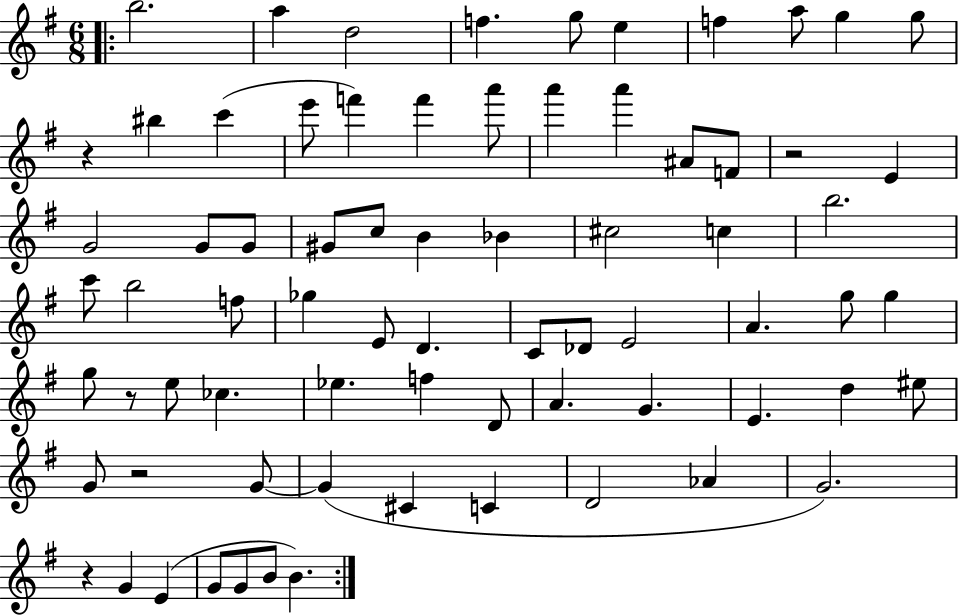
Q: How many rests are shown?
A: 5